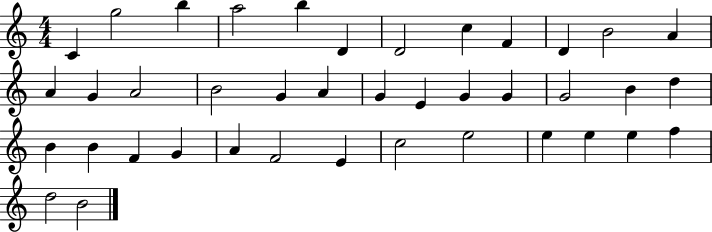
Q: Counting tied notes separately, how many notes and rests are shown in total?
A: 40